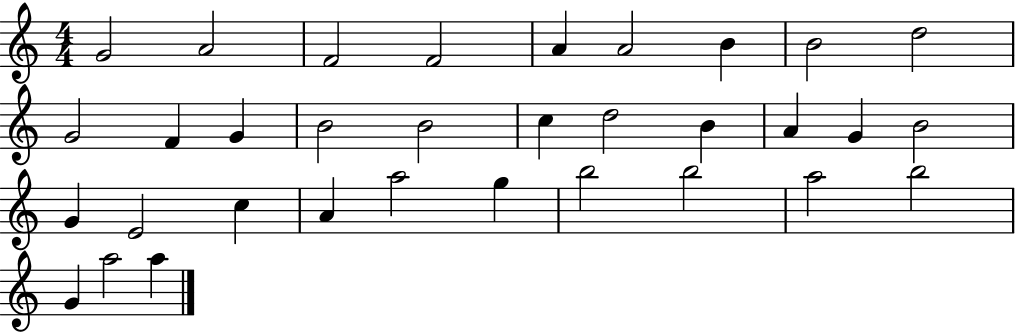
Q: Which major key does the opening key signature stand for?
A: C major